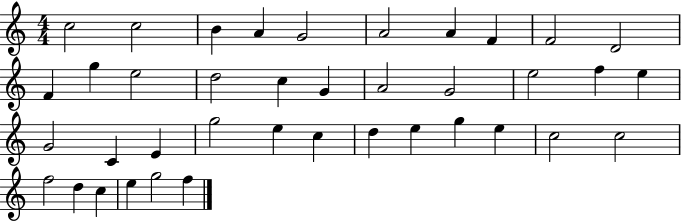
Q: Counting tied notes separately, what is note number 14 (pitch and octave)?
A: D5